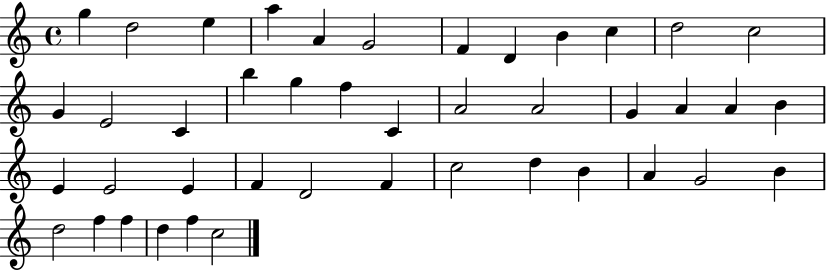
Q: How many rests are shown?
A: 0